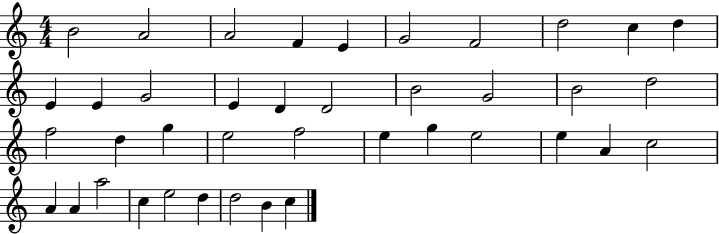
B4/h A4/h A4/h F4/q E4/q G4/h F4/h D5/h C5/q D5/q E4/q E4/q G4/h E4/q D4/q D4/h B4/h G4/h B4/h D5/h F5/h D5/q G5/q E5/h F5/h E5/q G5/q E5/h E5/q A4/q C5/h A4/q A4/q A5/h C5/q E5/h D5/q D5/h B4/q C5/q